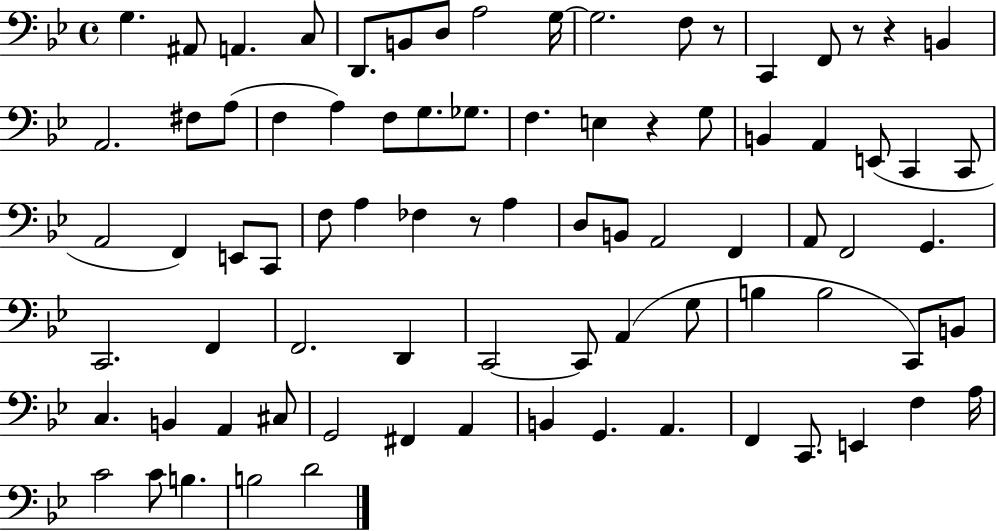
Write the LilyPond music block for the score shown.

{
  \clef bass
  \time 4/4
  \defaultTimeSignature
  \key bes \major
  g4. ais,8 a,4. c8 | d,8. b,8 d8 a2 g16~ | g2. f8 r8 | c,4 f,8 r8 r4 b,4 | \break a,2. fis8 a8( | f4 a4) f8 g8. ges8. | f4. e4 r4 g8 | b,4 a,4 e,8( c,4 c,8 | \break a,2 f,4) e,8 c,8 | f8 a4 fes4 r8 a4 | d8 b,8 a,2 f,4 | a,8 f,2 g,4. | \break c,2. f,4 | f,2. d,4 | c,2~ c,8 a,4( g8 | b4 b2 c,8) b,8 | \break c4. b,4 a,4 cis8 | g,2 fis,4 a,4 | b,4 g,4. a,4. | f,4 c,8. e,4 f4 a16 | \break c'2 c'8 b4. | b2 d'2 | \bar "|."
}